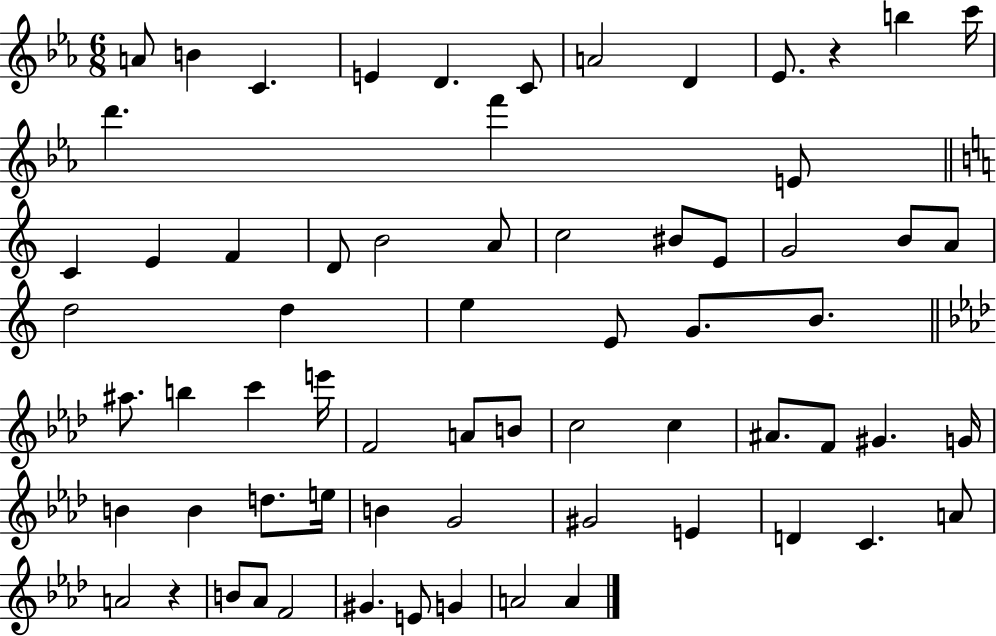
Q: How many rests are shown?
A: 2